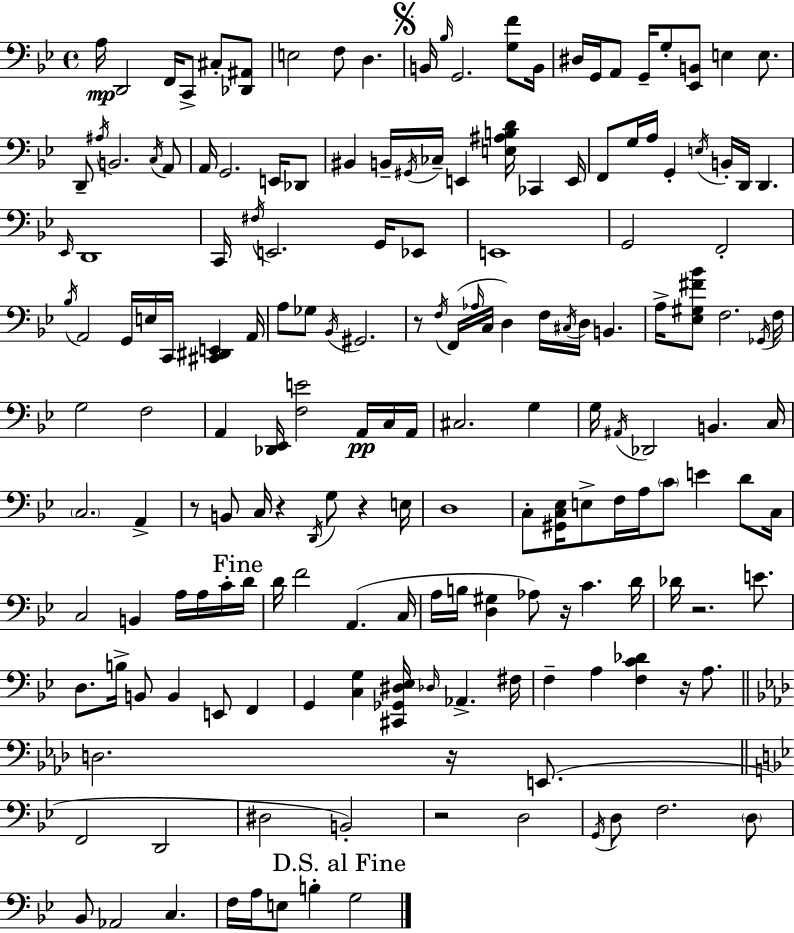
{
  \clef bass
  \time 4/4
  \defaultTimeSignature
  \key bes \major
  a16\mp d,2 f,16 c,8-> cis8-. <des, ais,>8 | e2 f8 d4. | \mark \markup { \musicglyph "scripts.segno" } b,16 \grace { bes16 } g,2. <g f'>8 b,16 | dis16 g,16 a,8 g,16-- g8-. <ees, b,>8 e4 e8. | \break d,8-- \acciaccatura { ais16 } b,2. \acciaccatura { c16 } a,8 | a,16 g,2. e,16 des,8 | bis,4 b,16-- \acciaccatura { gis,16 } ces16-- e,4 <e ais b d'>16 ces,4 e,16 | f,8 g16 a16 g,4-. \acciaccatura { e16 } b,16-. d,16 d,4. | \break \grace { ees,16 } d,1 | c,16 \acciaccatura { fis16 } e,2. g,16 ees,8 | e,1 | g,2 f,2-. | \break \acciaccatura { bes16 } a,2 g,16 e16 c,16 <cis, dis, e,>4 a,16 | a8 ges8 \acciaccatura { bes,16 } gis,2. | r8 \acciaccatura { f16 }( f,16 \grace { aes16 } c16 d4) f16 \acciaccatura { cis16 } d16 b,4. | a16-> <ees gis fis' bes'>8 f2. \acciaccatura { ges,16 } f16 | \break g2 f2 | a,4 <des, ees,>16 <f e'>2 a,16\pp c16 a,16 | cis2. g4 | g16 \acciaccatura { ais,16 } des,2 b,4. c16 | \break \parenthesize c2. a,4-> | r8 b,8 c16 r4 \acciaccatura { d,16 } g8 r4 e16 | d1 | c8-. <gis, c ees>16 e8-> f16 a16 \parenthesize c'8 e'4 d'8 c16 | \break c2 b,4 a16 a16 c'16-. d'16 | \once \override Score.RehearsalMark.break-visibility = #begin-of-line-invisible \once \override Score.RehearsalMark.self-alignment-X = #RIGHT \mark "Fine" d'16 f'2 a,4.( c16 | a16 b16 <d gis>4 aes8) r16 c'4. d'16 | des'16 r2. e'8. | \break d8. b16-> b,8 b,4 e,8 f,4 | g,4 <c g>4 <cis, ges, dis ees>16 \grace { des16 } aes,4.-> fis16 | f4-- a4 <f c' des'>4 r16 a8. | \bar "||" \break \key f \minor d2. r16 e,8.( | \bar "||" \break \key g \minor f,2 d,2 | dis2 b,2-.) | r2 d2 | \acciaccatura { g,16 } d8 f2. \parenthesize d8 | \break bes,8 aes,2 c4. | f16 a16 e8 b4-. g2 | \once \override Score.RehearsalMark.break-visibility = #begin-of-line-invisible \once \override Score.RehearsalMark.self-alignment-X = #RIGHT \mark "D.S. al Fine" \bar "|."
}